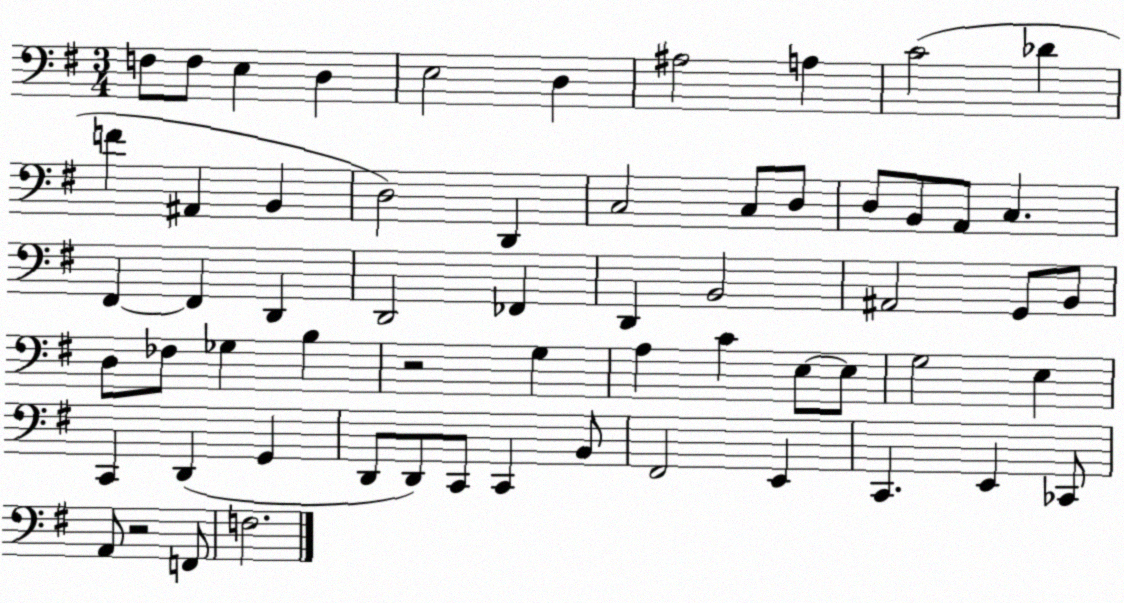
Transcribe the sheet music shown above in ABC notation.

X:1
T:
M:3/4
L:1/8
K:G clef=bass
=F, =F, E,2 D,2 | E,4 D,2 | ^A,4 =A,2 | (C4 _D2 |
=F2 ^A,,2 B,,2 | D,4) D,,2 | C,4 C, D, | D, B,, A,, C,3 |
F,,2- F,,2 D,,2 | D,,4 _F,,2 | D,,2 B,,4 | ^A,,4 G,, B,, |
D, _F, _G,2 B,2 | z4 G,2 | A,2 C2 E,- E, | G,4 E,2 |
C,,2 (D,,2 G,,2 | D,, D,,) C,, C,,2 B,, | F,,4 E,,2 | C,,3 E,,2 _C,, |
A,, z4 =F,, | =F,6 |]